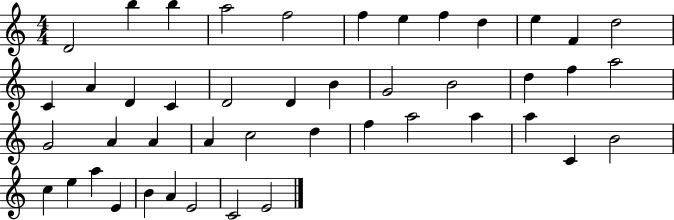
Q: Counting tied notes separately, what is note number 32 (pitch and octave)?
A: A5